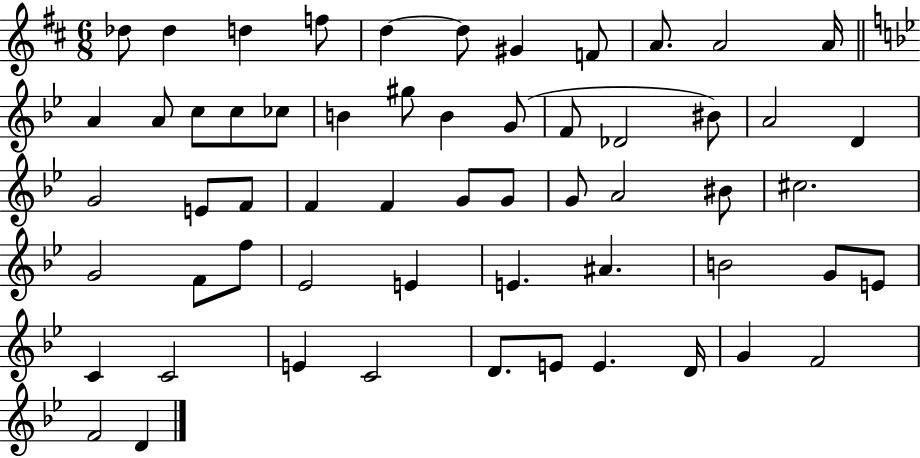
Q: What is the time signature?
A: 6/8